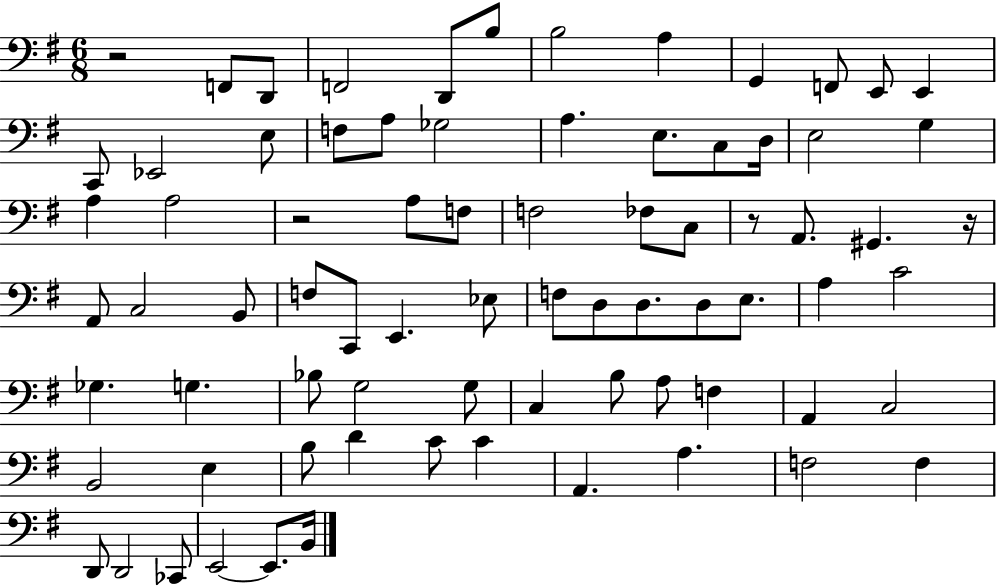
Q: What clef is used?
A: bass